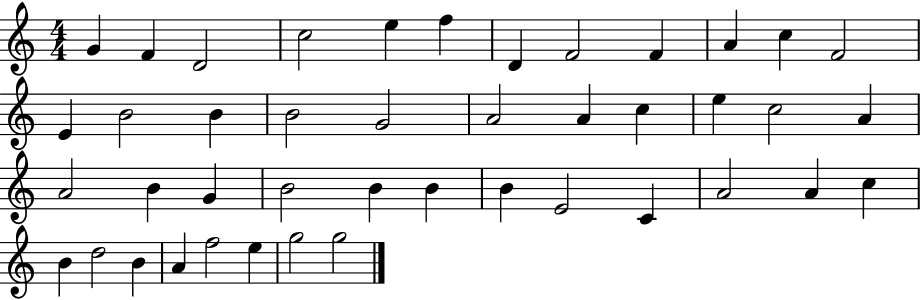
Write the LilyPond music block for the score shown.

{
  \clef treble
  \numericTimeSignature
  \time 4/4
  \key c \major
  g'4 f'4 d'2 | c''2 e''4 f''4 | d'4 f'2 f'4 | a'4 c''4 f'2 | \break e'4 b'2 b'4 | b'2 g'2 | a'2 a'4 c''4 | e''4 c''2 a'4 | \break a'2 b'4 g'4 | b'2 b'4 b'4 | b'4 e'2 c'4 | a'2 a'4 c''4 | \break b'4 d''2 b'4 | a'4 f''2 e''4 | g''2 g''2 | \bar "|."
}